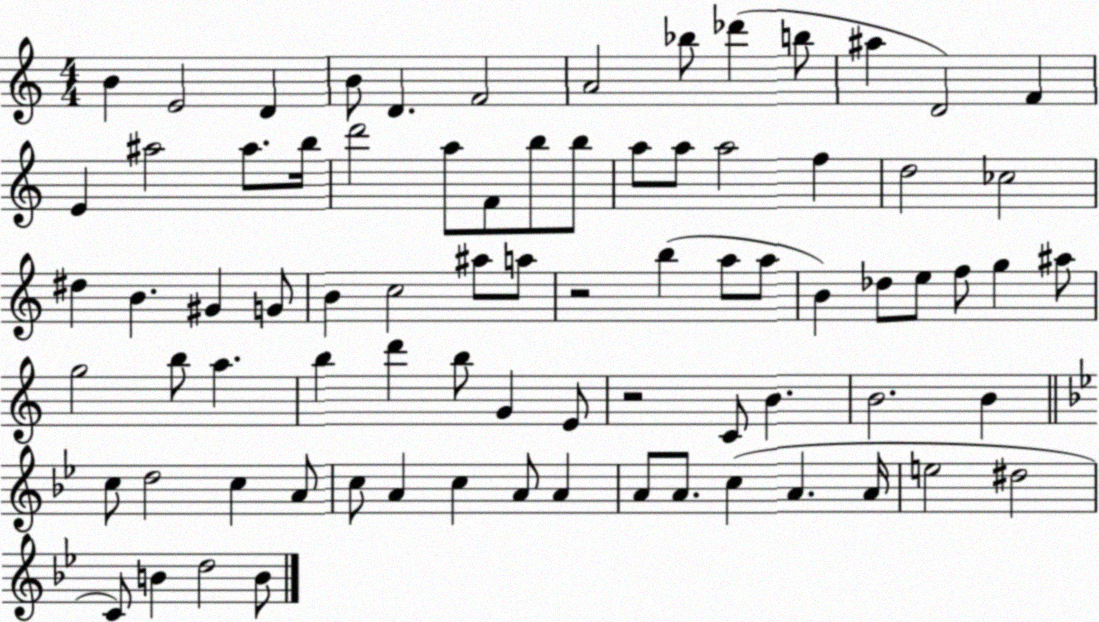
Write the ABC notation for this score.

X:1
T:
M:4/4
L:1/8
K:C
B2 E4 D2 | B D3 F4 | A4 _b (_d'2 =b | ^a2 D4) F2 |
E2 ^a4 ^a3/2 b/2 | d'4 a F b b | a a a4 f2 | d4 _c4 |
^d2 B3 ^G2 =G | B2 c4 ^a =a | z4 (b2 a a | B2) _d e f g2 ^a |
g4 b a3 | b2 d'2 b G2 E | z4 C B3 | B6 B2 ||
K:Bb
c d4 c2 A | c A2 c2 A A2 | A A3/2 (c2 A3 A/2 | =e4 ^d4 |
C) =B2 d4 =B |]